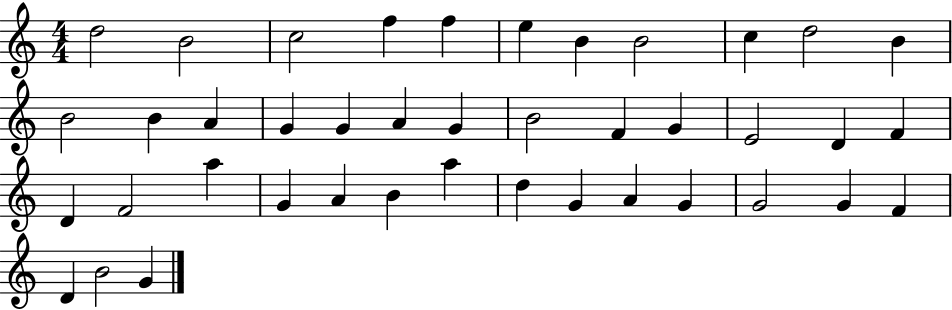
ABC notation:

X:1
T:
M:4/4
L:1/8
K:C
d4 B4 | c4 f2 f2 | e2 B2 B4 | c2 d4 B2 |
B4 B2 A2 | G2 G2 A2 G2 | B4 F2 G2 | E4 D2 F2 |
D2 F4 a2 | G2 A2 B2 a2 | d2 G2 A2 G2 | G4 G2 F2 |
D2 B4 G2 |]